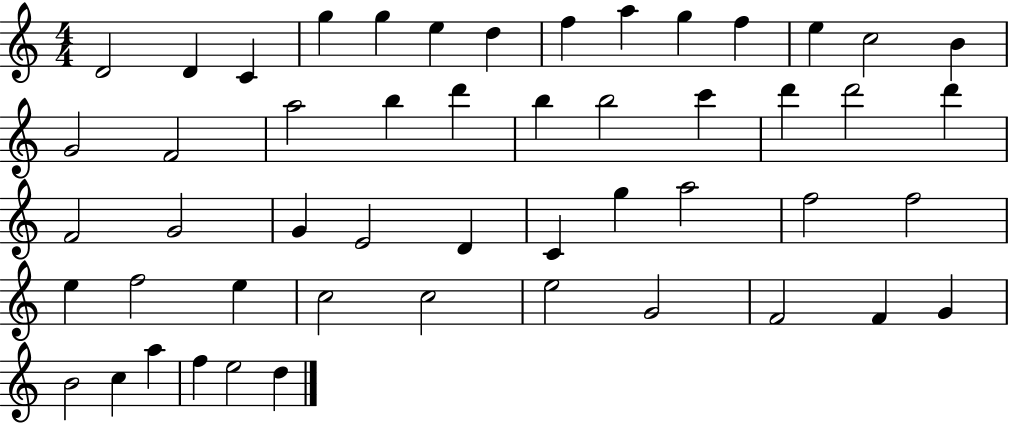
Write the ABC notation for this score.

X:1
T:
M:4/4
L:1/8
K:C
D4 D2 C2 | g2 g2 e2 d2 | f2 a2 g2 f2 | e2 c4 B2 |
G4 F4 | a4 b2 d'2 | b2 b4 c'2 | d'2 d'4 d'2 |
F4 G4 | G2 E4 D2 | C2 g2 a4 | f4 f4 |
e2 f4 e2 | c4 c4 | e4 G4 | F4 F2 G2 |
B4 c2 a2 | f2 e4 d2 |]